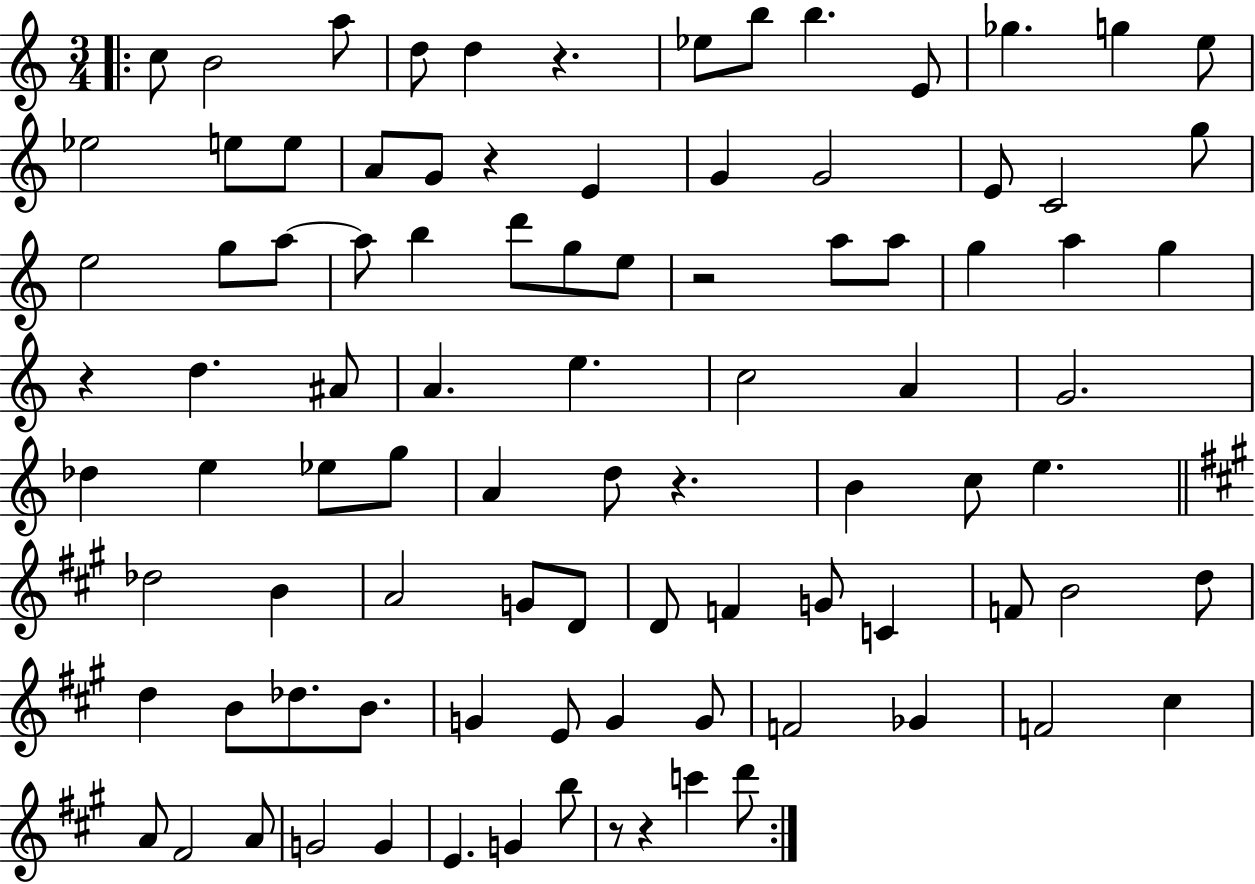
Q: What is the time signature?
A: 3/4